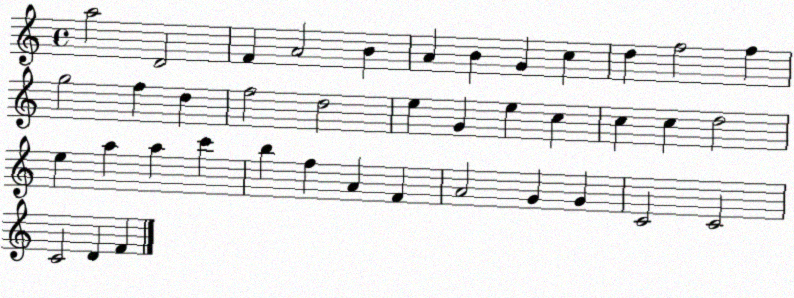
X:1
T:
M:C
L:1/8
K:C
a4 D4 | F2 A4 B2 | A2 B2 G2 c2 | d2 f4 f2 |
g4 f2 d2 | f4 d4 | e2 G2 e2 c2 | c2 c2 d4 |
e2 a2 a2 c'2 | b2 f2 A2 F2 | A4 G2 G2 | C4 C4 |
C4 D2 F2 |]